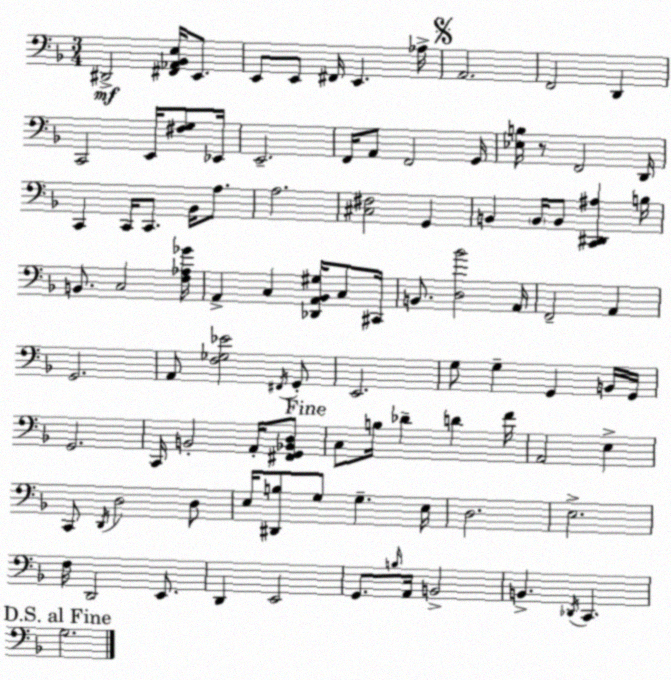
X:1
T:
M:3/4
L:1/8
K:Dm clef=bass
!mf!!accent!^D,,4 [^F,,_A,,B,,E,]/2 E,,3/2 | E,, E,, ^F,,/2 E,,3 !accent!_A,/2 !segno!| A,,6 | F,,4 D,,2 |
C,,4 E,,/2 [^F,G,] _E,,/2 | !tenuto!E,,6 | F,,/2 A,, F,,4 G,,/2 | [_E,=B,]/2 z F,,4 D,,/2 |
C,,2 C,,/2 C,,3/2 B,,/2 A,3/2 | A,6 | [^C,^F,]4 G,,2 | =B,,2 =B,,/2 =B,, [C,,^D,,^A,]2 =B,/2 |
=B,,3/2 C,4 [F,_A,_G]/2 | !accent!A,,2 C,2 [_D,,A,,B,,^G,]/2 C, ^C,,/2 | =B,,3/2 [D,_B]4 A,,/2 | !tenuto!F,,4 A,,2 |
G,,6 | A,, [F,_G,_E]4 {/^F,,/2} .=G,, | E,,6 | G, !tenuto!G,2 G,,2 =B,,/2 G,,/2 |
G,,6 | C,,/2 .=B,,4 .A,,/2 [^F,,G,,_B,,D,] "^Fine"| C, =B,/2 !tenuto!_D2 =D2 F/2 | A,,4 !accent!E,2 |
C,, {/D,,/2} D,4 D, | E,/2 [^D,,=B,] G, !tenuto!G,3 E,/2 | D,6 | !accent!E,6 |
F,/2 D,,4 E,,3/2 | D,,2 E,,4 | G,,3/2 {=B,/2} A,,/2 !accent!=B,,4 | !accent!=B,,3 {/_D,,/2} C,,3 |
G,6 "^D.S. al Fine"|]